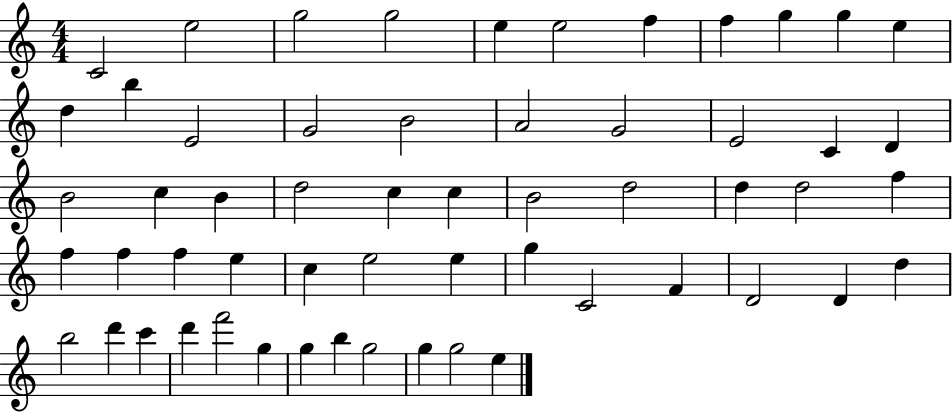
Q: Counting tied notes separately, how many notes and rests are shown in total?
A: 57